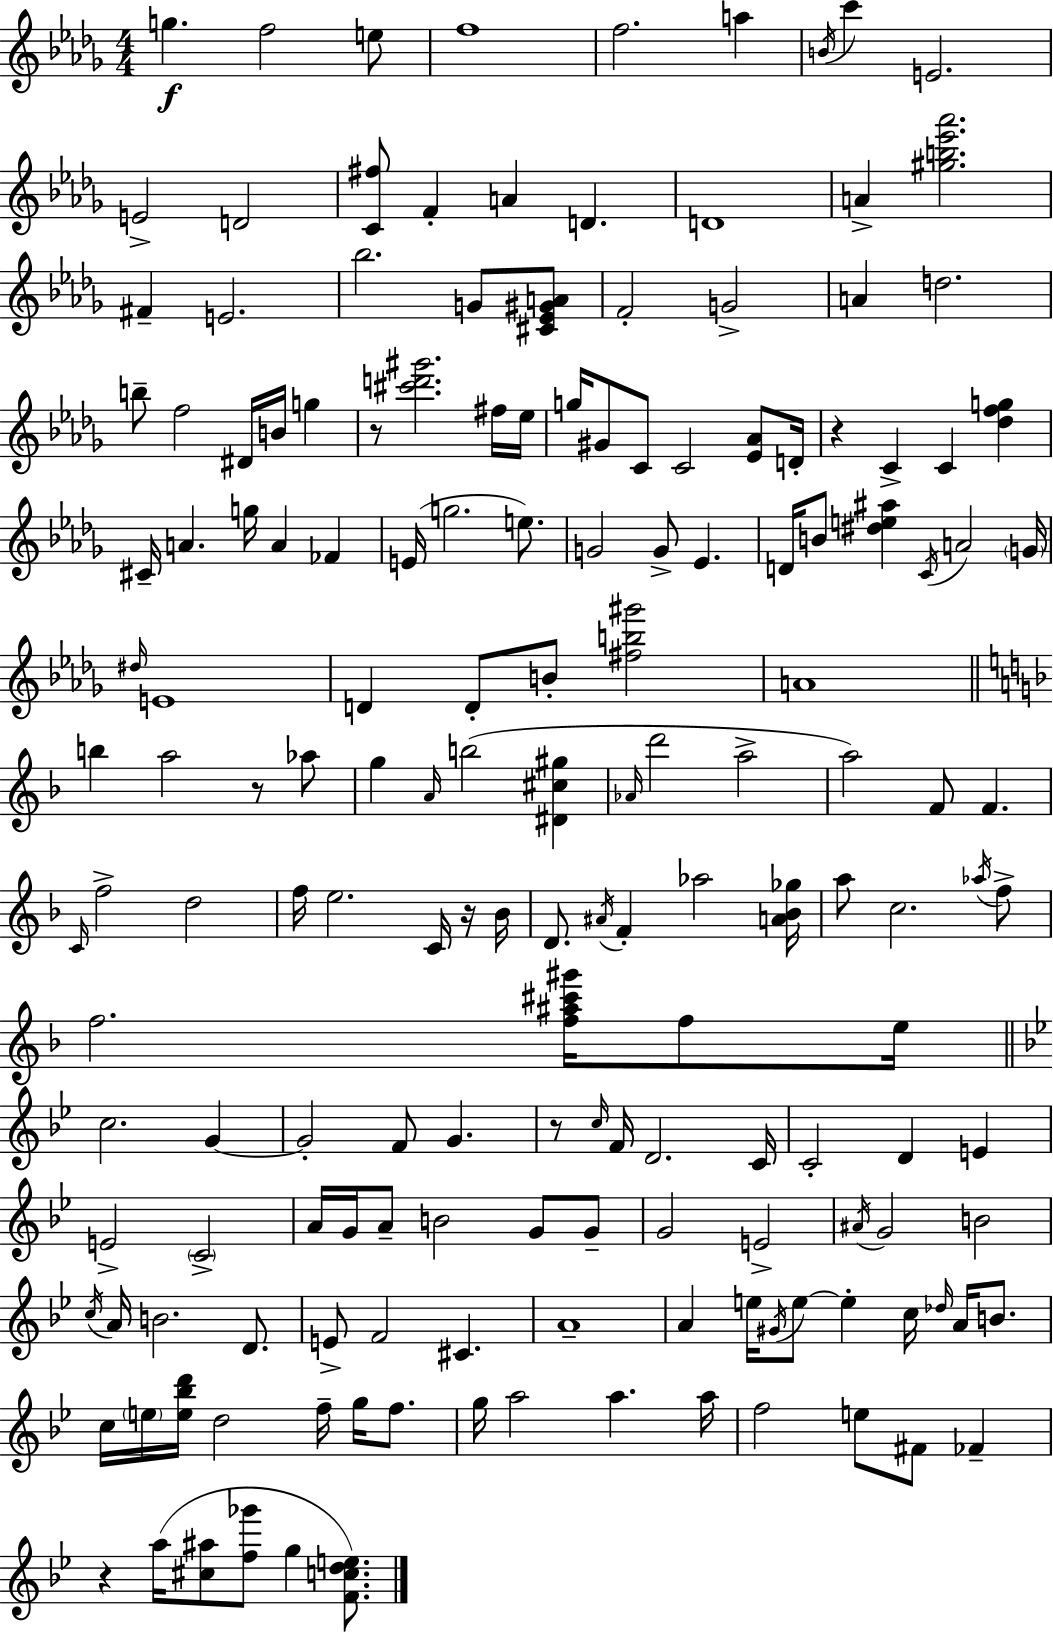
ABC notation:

X:1
T:
M:4/4
L:1/8
K:Bbm
!f!=g3 f4 =e | f8 | f6 =a2 | {/=B/2} c'2 =E6 |
!accent!=E4 =D4 | [C^f] .=F2 =A2 =D3 | =D8 | !accent!=A2 [^g=be'_a']6 |
!tenuto!^F2 =E6 | b6 =G [^CE^G=A] | .F4 !accent!=G4 | =A2 =d6 |
!tenuto!=b f4 ^D/2 =B/2 =g2 | z [^c'=d'^g']6 ^f/2 e/2 | =g/2 ^G C C4 [EA] .=D/2 | z2 !accent!C2 C2 [df=g]2 |
!tenuto!^C/2 =A3 =g/2 =A2 _F2 | (=E/2 =g6 =e3/2) | =G4 !accent!=G E3 | =D/2 =B [^d=e^a]2 {/C/2} =A4 =G/2 |
{^d/2} =E8 | =D2 .=D .=B [^f=b^g']4 | =A8 ||
K:F
=b2 a4 z _a | g2 {A/2} (=b4 [^D^c^g]2 | {_A/2} d'4 !accent!=a4 | a4) F F3 |
{C/2} !accent!f4 d4 | f/2 e6 C/2 z/2 B/2 | D3/2 {/^A/2} .F2 _a4 [=AB_g]/2 | a c6 {/_a/2} !accent!f |
f6 [f^a^c'^g']/2 f e/2 ||
K:Bb
c6 G2- | .G4 F G3 | z {c/2} F/2 D6 C/2 | .C4 D2 =E2 |
!accent!=E4 !accent!C4 | A/2 G/2 !tenuto!A =B4 G !tenuto!G | G4 !accent!=E4 | {/^A/2} G4 =B4 |
{/c/2} A/2 =B6 D3/2 | !accent!=E F4 ^C3 | !tenuto!A8 | A2 =e/2 {/^G/2} =e- .=e2 c/2 {_d/2} A/2 =B3/2 |
c/2 =e/2 [=ebd']/2 d4 !tenuto!f/2 g/2 f3/2 | g/2 a4 a3 a/2 | f4 =e ^F !tenuto!_F2 | z2 (a/2 [^c^a] [f_g'] =g2 [F=cd=e]3/2) |]